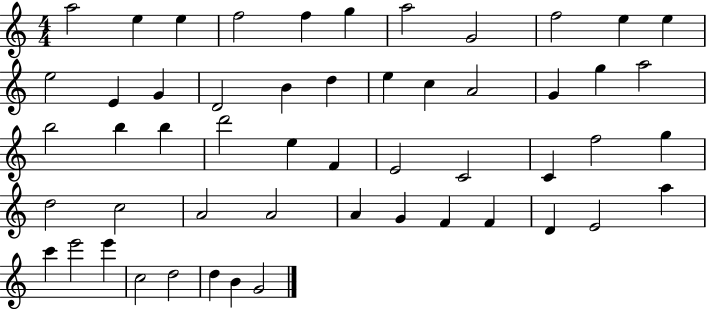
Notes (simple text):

A5/h E5/q E5/q F5/h F5/q G5/q A5/h G4/h F5/h E5/q E5/q E5/h E4/q G4/q D4/h B4/q D5/q E5/q C5/q A4/h G4/q G5/q A5/h B5/h B5/q B5/q D6/h E5/q F4/q E4/h C4/h C4/q F5/h G5/q D5/h C5/h A4/h A4/h A4/q G4/q F4/q F4/q D4/q E4/h A5/q C6/q E6/h E6/q C5/h D5/h D5/q B4/q G4/h